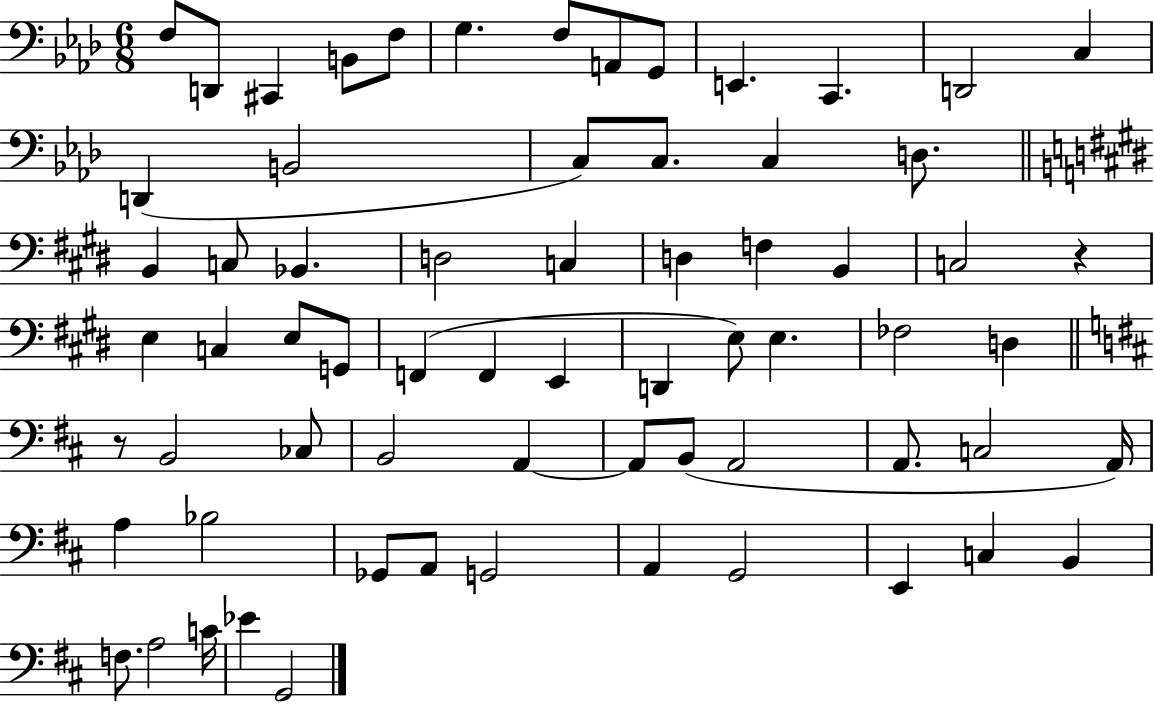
F3/e D2/e C#2/q B2/e F3/e G3/q. F3/e A2/e G2/e E2/q. C2/q. D2/h C3/q D2/q B2/h C3/e C3/e. C3/q D3/e. B2/q C3/e Bb2/q. D3/h C3/q D3/q F3/q B2/q C3/h R/q E3/q C3/q E3/e G2/e F2/q F2/q E2/q D2/q E3/e E3/q. Fb3/h D3/q R/e B2/h Cb3/e B2/h A2/q A2/e B2/e A2/h A2/e. C3/h A2/s A3/q Bb3/h Gb2/e A2/e G2/h A2/q G2/h E2/q C3/q B2/q F3/e. A3/h C4/s Eb4/q G2/h